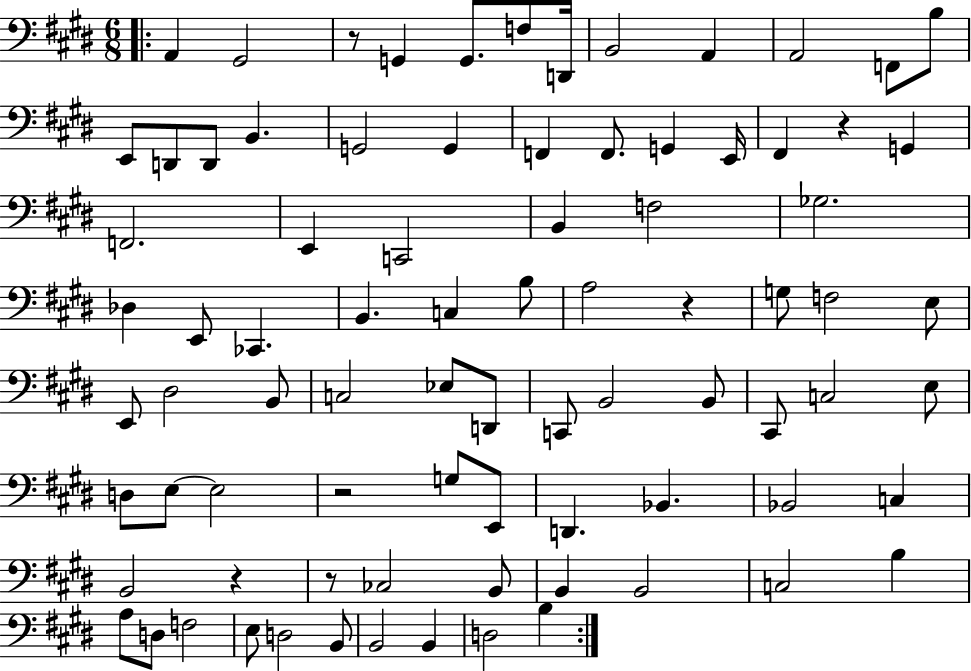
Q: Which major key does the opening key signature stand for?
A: E major